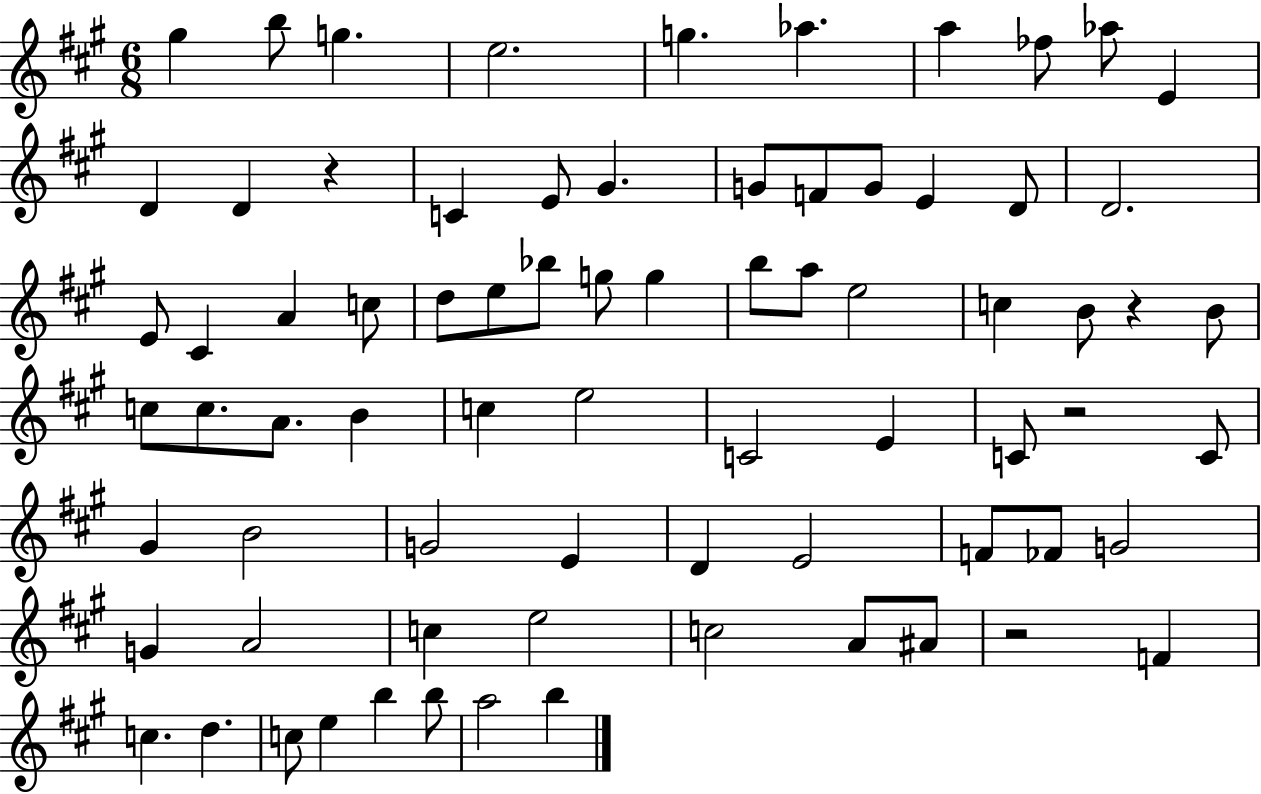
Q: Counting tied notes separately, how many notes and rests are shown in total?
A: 75